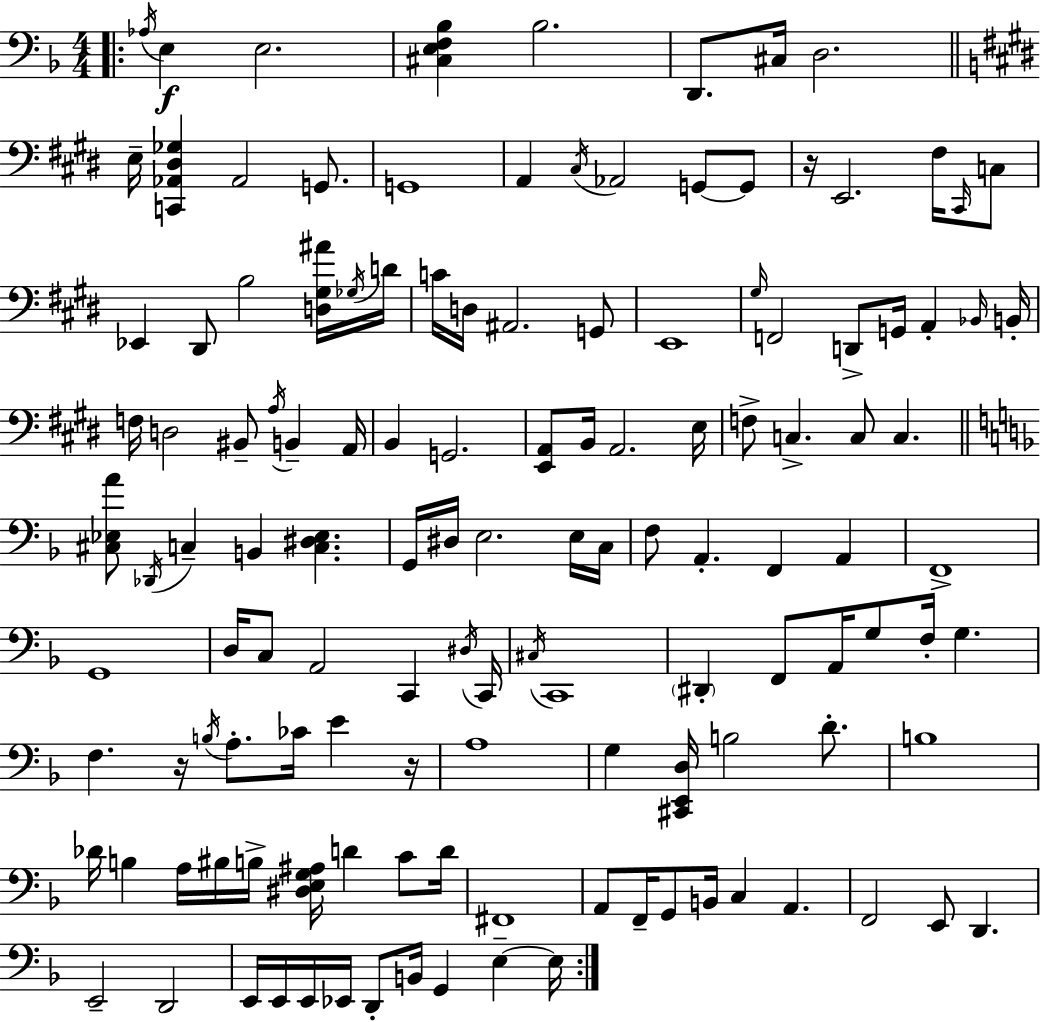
{
  \clef bass
  \numericTimeSignature
  \time 4/4
  \key f \major
  \repeat volta 2 { \bar ".|:" \acciaccatura { aes16 }\f e4 e2. | <cis e f bes>4 bes2. | d,8. cis16 d2. | \bar "||" \break \key e \major e16-- <c, aes, dis ges>4 aes,2 g,8. | g,1 | a,4 \acciaccatura { cis16 } aes,2 g,8~ g,8 | r16 e,2. fis16 \grace { cis,16 } c8 | \break ees,4 dis,8 b2 <d gis ais'>16 \acciaccatura { ges16 } d'16 | c'16 d16 ais,2. g,8 | e,1 | \grace { gis16 } f,2 d,8-> g,16 a,4-. \grace { bes,16 } b,16-. | \break f16 d2 bis,8-- \acciaccatura { a16 } b,4-- a,16 | b,4 g,2. | <e, a,>8 b,16 a,2. e16 | f8-> c4.-> c8 c4. | \break \bar "||" \break \key f \major <cis ees a'>8 \acciaccatura { des,16 } c4-- b,4 <c dis ees>4. | g,16 dis16 e2. e16 c16 | f8 a,4.-. f,4 a,4 | f,1-> | \break g,1 | d16 c8 a,2 c,4 \acciaccatura { dis16 } c,16 | \acciaccatura { cis16 } c,1 | \parenthesize dis,4-. f,8 a,16 g8 f16-. g4. | \break f4. r16 \acciaccatura { b16 } a8.-. ces'16 e'4 r16 | a1 | g4 <cis, e, d>16 b2 d'8.-. | b1 | \break des'16 b4 a16 bis16 b16-> <dis e g ais>16 d'4 c'8 d'16 | fis,1 | a,8 f,16-- g,8 b,16 c4 a,4. | f,2 e,8 d,4. | \break e,2-- d,2 | e,16 e,16 e,16 ees,16 d,8-. b,16 g,4 e4--~ e16 | }
}